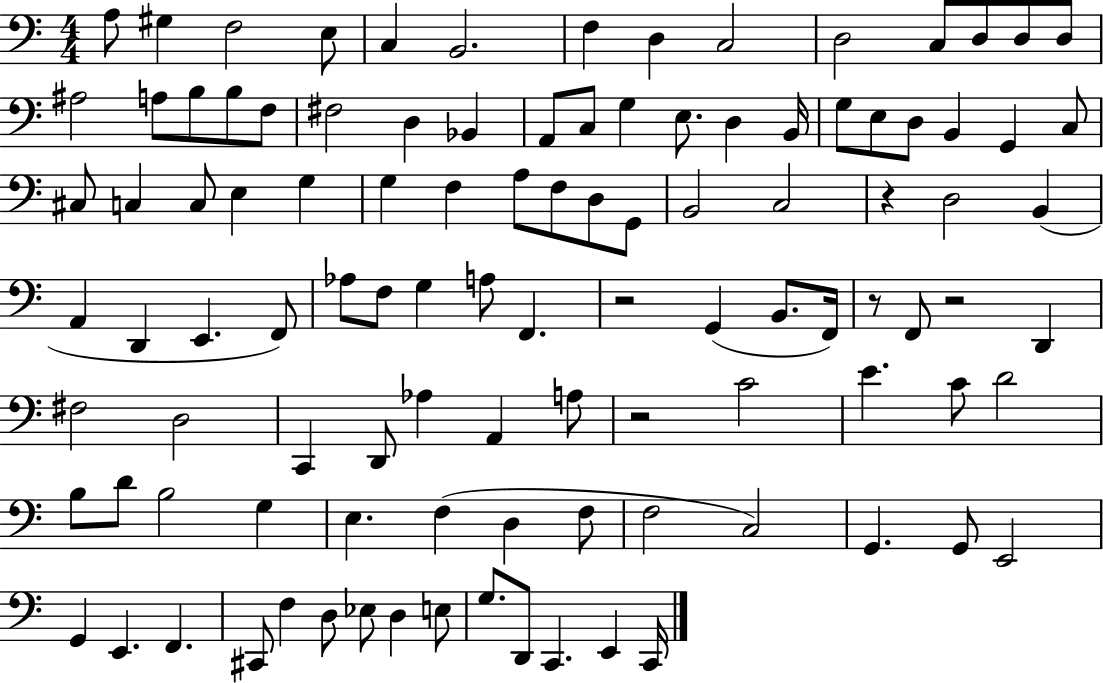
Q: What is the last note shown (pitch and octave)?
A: C2